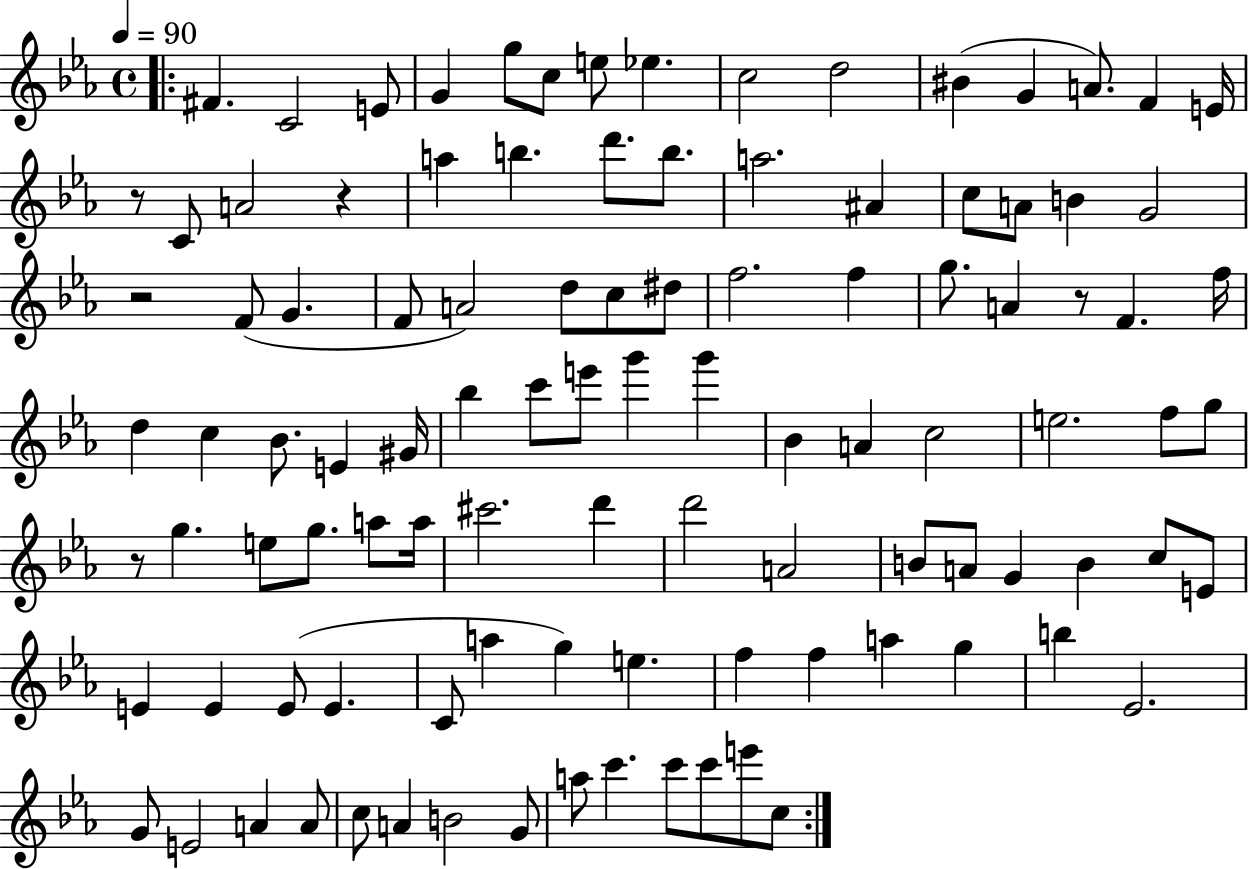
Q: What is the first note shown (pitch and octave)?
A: F#4